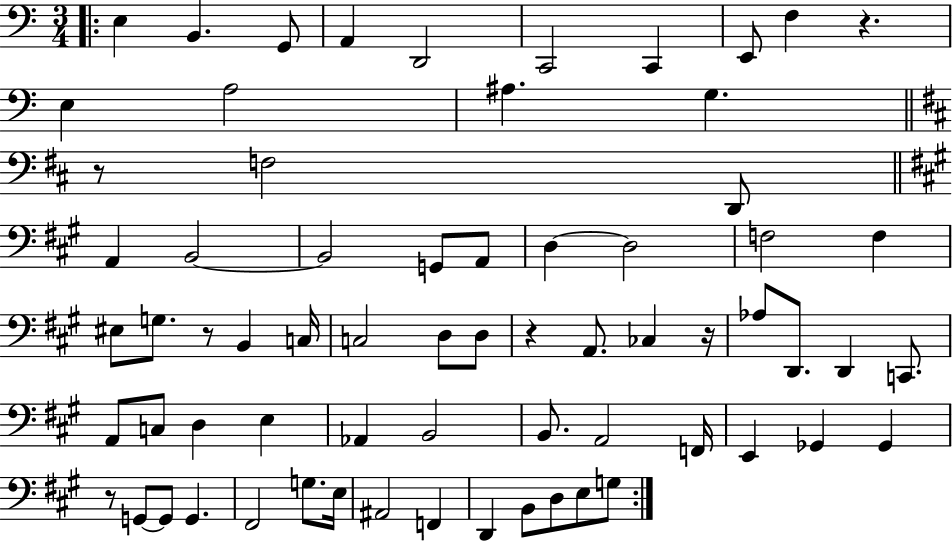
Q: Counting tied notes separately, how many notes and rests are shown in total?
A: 68